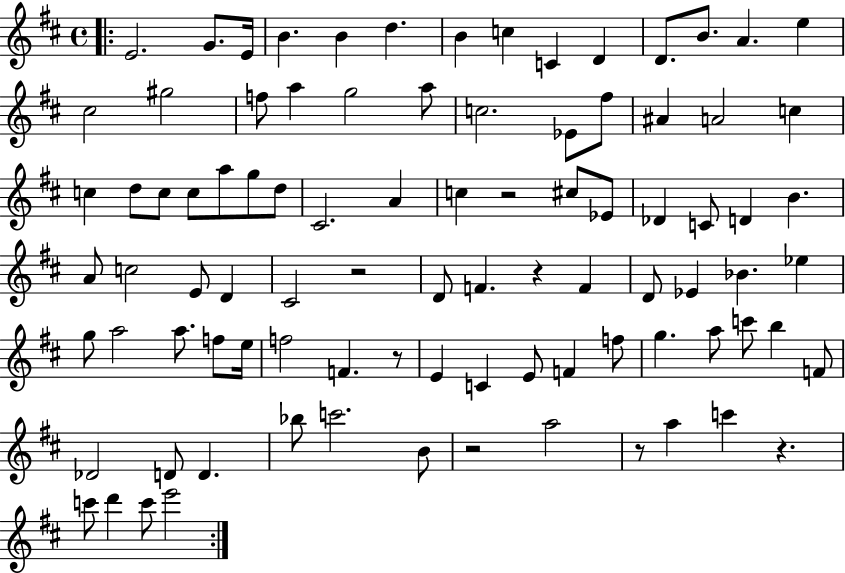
{
  \clef treble
  \time 4/4
  \defaultTimeSignature
  \key d \major
  \repeat volta 2 { \bar ".|:" e'2. g'8. e'16 | b'4. b'4 d''4. | b'4 c''4 c'4 d'4 | d'8. b'8. a'4. e''4 | \break cis''2 gis''2 | f''8 a''4 g''2 a''8 | c''2. ees'8 fis''8 | ais'4 a'2 c''4 | \break c''4 d''8 c''8 c''8 a''8 g''8 d''8 | cis'2. a'4 | c''4 r2 cis''8 ees'8 | des'4 c'8 d'4 b'4. | \break a'8 c''2 e'8 d'4 | cis'2 r2 | d'8 f'4. r4 f'4 | d'8 ees'4 bes'4. ees''4 | \break g''8 a''2 a''8. f''8 e''16 | f''2 f'4. r8 | e'4 c'4 e'8 f'4 f''8 | g''4. a''8 c'''8 b''4 f'8 | \break des'2 d'8 d'4. | bes''8 c'''2. b'8 | r2 a''2 | r8 a''4 c'''4 r4. | \break c'''8 d'''4 c'''8 e'''2 | }
}